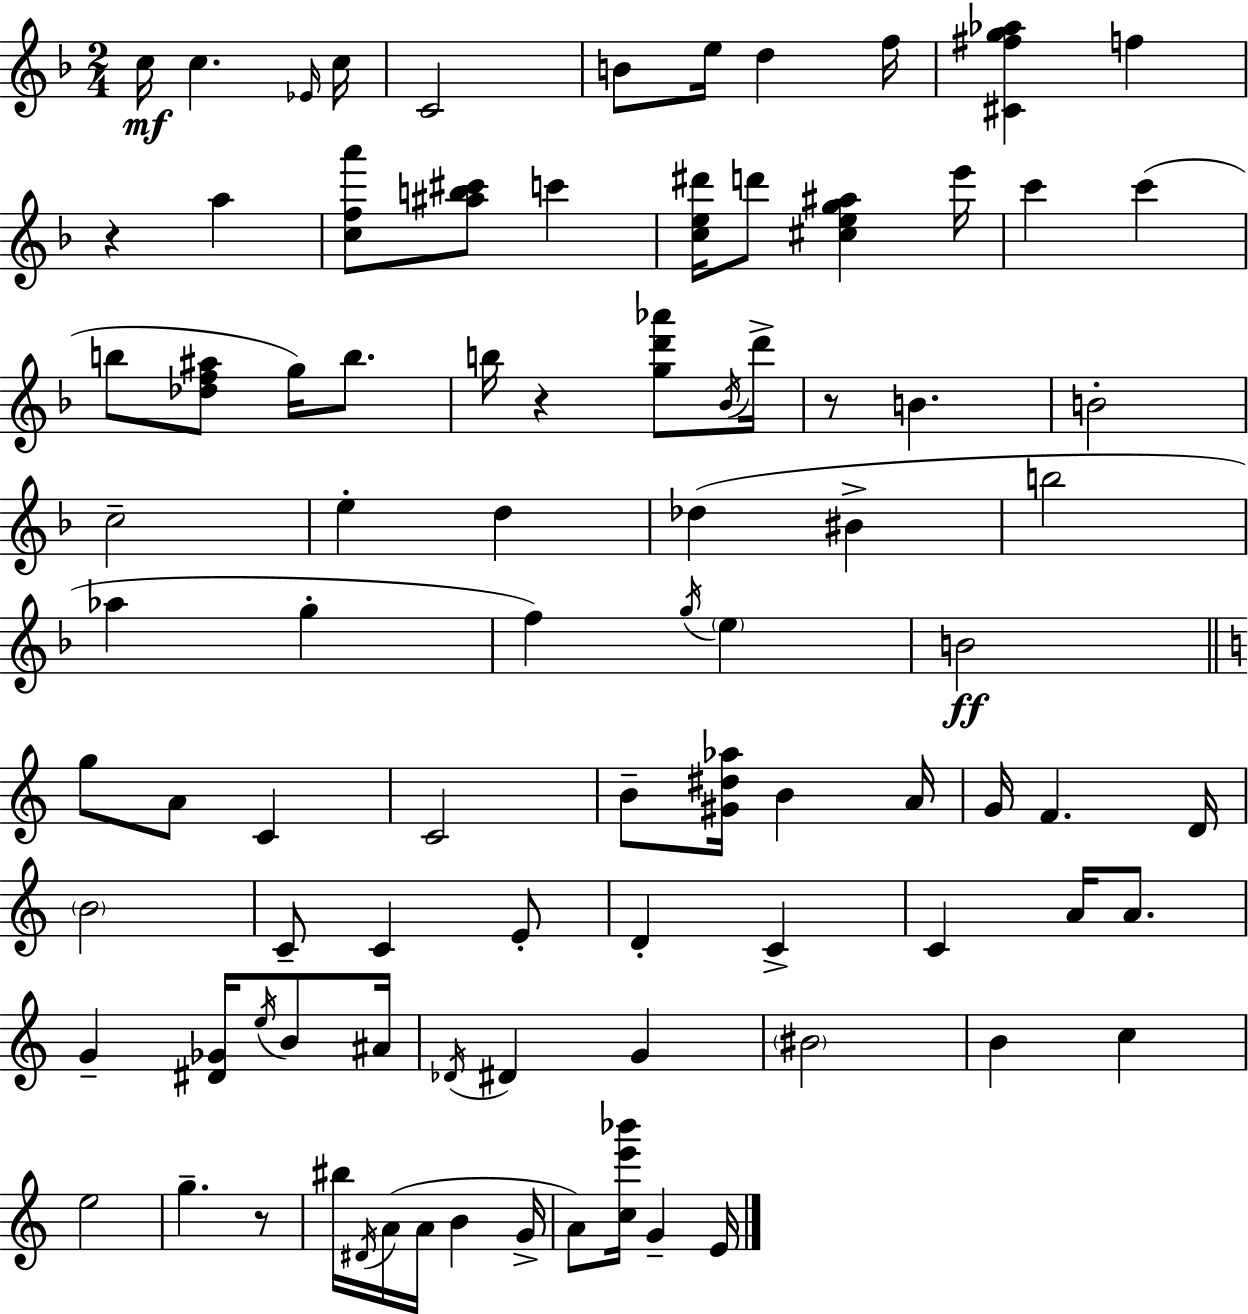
C5/s C5/q. {Eb4/s} C5/s C4/h B4/e E5/s D5/q F5/s [C#4,F#5,G5,Ab5]/q F5/q R/q A5/q [C5,F5,A6]/e [A#5,B5,C#6]/e C6/q [C5,E5,D#6]/s D6/e [C#5,E5,G5,A#5]/q E6/s C6/q C6/q B5/e [Db5,F5,A#5]/e G5/s B5/e. B5/s R/q [G5,D6,Ab6]/e {Bb4/s} D6/s R/e B4/q. B4/h C5/h E5/q D5/q Db5/q B#4/q B5/h Ab5/q G5/q F5/q {G5/s} E5/q B4/h G5/e A4/e C4/q C4/h B4/e [G#4,D#5,Ab5]/s B4/q A4/s G4/s F4/q. D4/s B4/h C4/e C4/q E4/e D4/q C4/q C4/q A4/s A4/e. G4/q [D#4,Gb4]/s {E5/s} B4/e A#4/s {Db4/s} D#4/q G4/q B#4/h B4/q C5/q E5/h G5/q. R/e B#5/s {D#4/s} A4/s A4/s B4/q G4/s A4/e [C5,E6,Bb6]/s G4/q E4/s